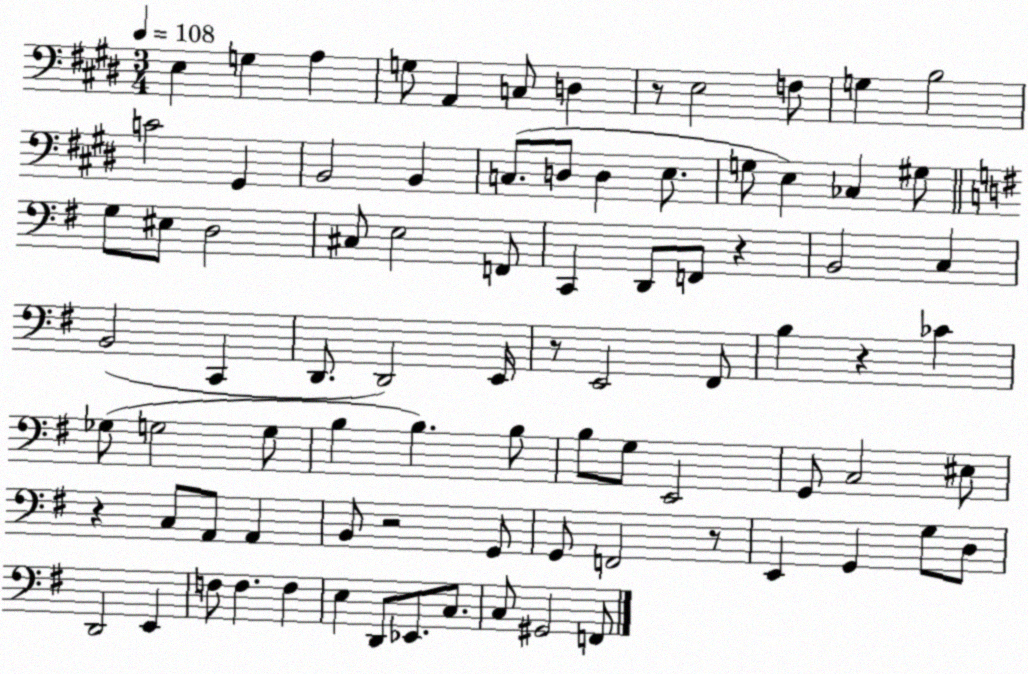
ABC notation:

X:1
T:
M:3/4
L:1/8
Q:1/4=108
K:E clef=bass
E,2 =G,2 A,2 | =G, A,,2 =C, =D,2 | z E,4 =F, | =G,2 B,4 |
=C4 G,,2 | B,,4 B,,2 | (=C,3/2 =D, =D,2 E,3/2 | =G, E,2) _C,2 ^G, ||
K:G clef=bass
G, ^E, D,4 | ^C, E,4 =F,, | C,,2 D,, =F,, z2 | B,,4 C,2 |
(B,,4 C,,2 | D,,3/2 D,,4) E,,/2 | z E,,4 F,, | B,2 z2 _C2 |
(_G, =G,4 =G, | B,2 B,3) B, | B, G, E,,4 | G,, C,4 ^E, |
z2 C, A,, A,,2 | B,, z4 G,, | G,, =F,,4 z | E,,2 G,,2 G, D, |
D,,4 E,,2 | =F, =F,3 =F,2 | E,2 D,, _E,,3/2 C,3/2 | C, ^G,,4 =F,, |]